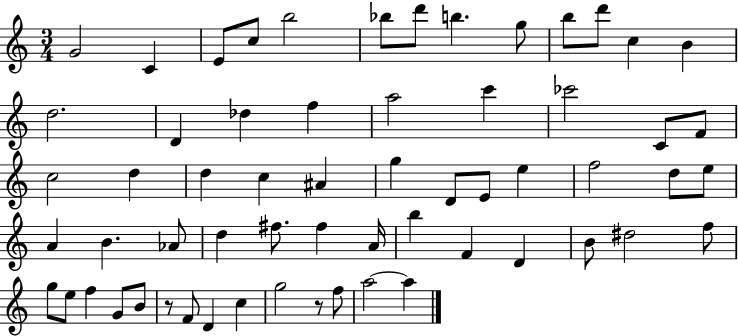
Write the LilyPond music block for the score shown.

{
  \clef treble
  \numericTimeSignature
  \time 3/4
  \key c \major
  g'2 c'4 | e'8 c''8 b''2 | bes''8 d'''8 b''4. g''8 | b''8 d'''8 c''4 b'4 | \break d''2. | d'4 des''4 f''4 | a''2 c'''4 | ces'''2 c'8 f'8 | \break c''2 d''4 | d''4 c''4 ais'4 | g''4 d'8 e'8 e''4 | f''2 d''8 e''8 | \break a'4 b'4. aes'8 | d''4 fis''8. fis''4 a'16 | b''4 f'4 d'4 | b'8 dis''2 f''8 | \break g''8 e''8 f''4 g'8 b'8 | r8 f'8 d'4 c''4 | g''2 r8 f''8 | a''2~ a''4 | \break \bar "|."
}